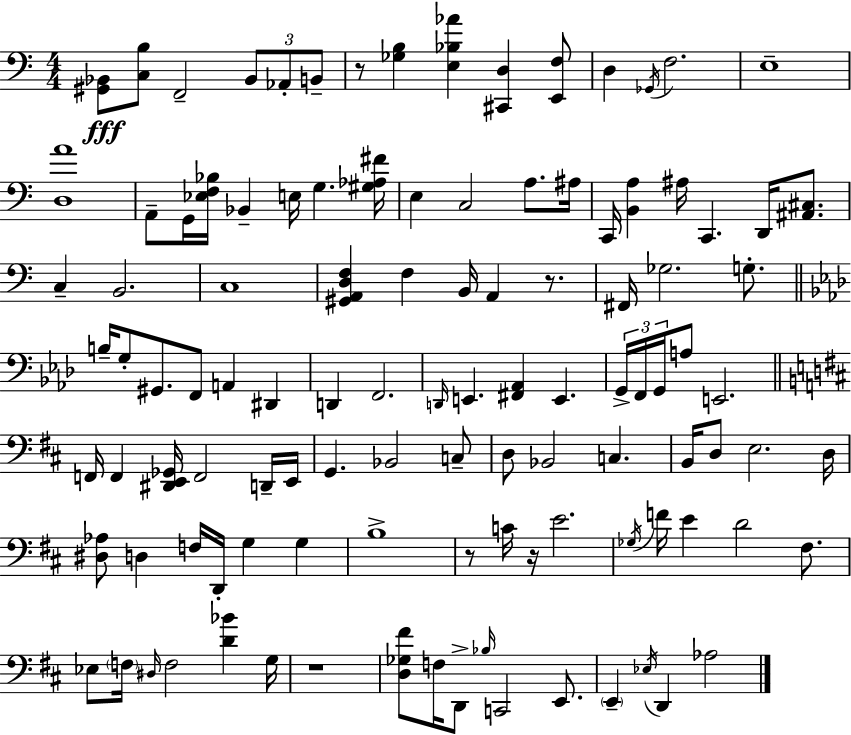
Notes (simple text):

[G#2,Bb2]/e [C3,B3]/e F2/h 3(Bb2/e Ab2/e B2/e) R/e [Gb3,B3]/q [E3,Bb3,Ab4]/q [C#2,D3]/q [E2,F3]/e D3/q {Gb2/s} F3/h. E3/w [D3,A4]/w A2/e G2/s [Eb3,F3,Bb3]/s Bb2/q E3/s G3/q. [G#3,Ab3,F#4]/s E3/q C3/h A3/e. A#3/s C2/s [B2,A3]/q A#3/s C2/q. D2/s [A#2,C#3]/e. C3/q B2/h. C3/w [G#2,A2,D3,F3]/q F3/q B2/s A2/q R/e. F#2/s Gb3/h. G3/e. B3/s G3/e G#2/e. F2/e A2/q D#2/q D2/q F2/h. {D2/s} E2/q. [F#2,Ab2]/q E2/q. 3(G2/s F2/s G2/s) A3/e E2/h. F2/s F2/q [D#2,E2,Gb2]/s F2/h D2/s E2/s G2/q. Bb2/h C3/e D3/e Bb2/h C3/q. B2/s D3/e E3/h. D3/s [D#3,Ab3]/e D3/q F3/s D2/s G3/q G3/q B3/w R/e C4/s R/s E4/h. {Gb3/s} F4/s E4/q D4/h F#3/e. Eb3/e F3/s {D#3/s} F3/h [D4,Bb4]/q G3/s R/w [D3,Gb3,F#4]/e F3/s D2/e {Bb3/s} C2/h E2/e. E2/q {Eb3/s} D2/q Ab3/h